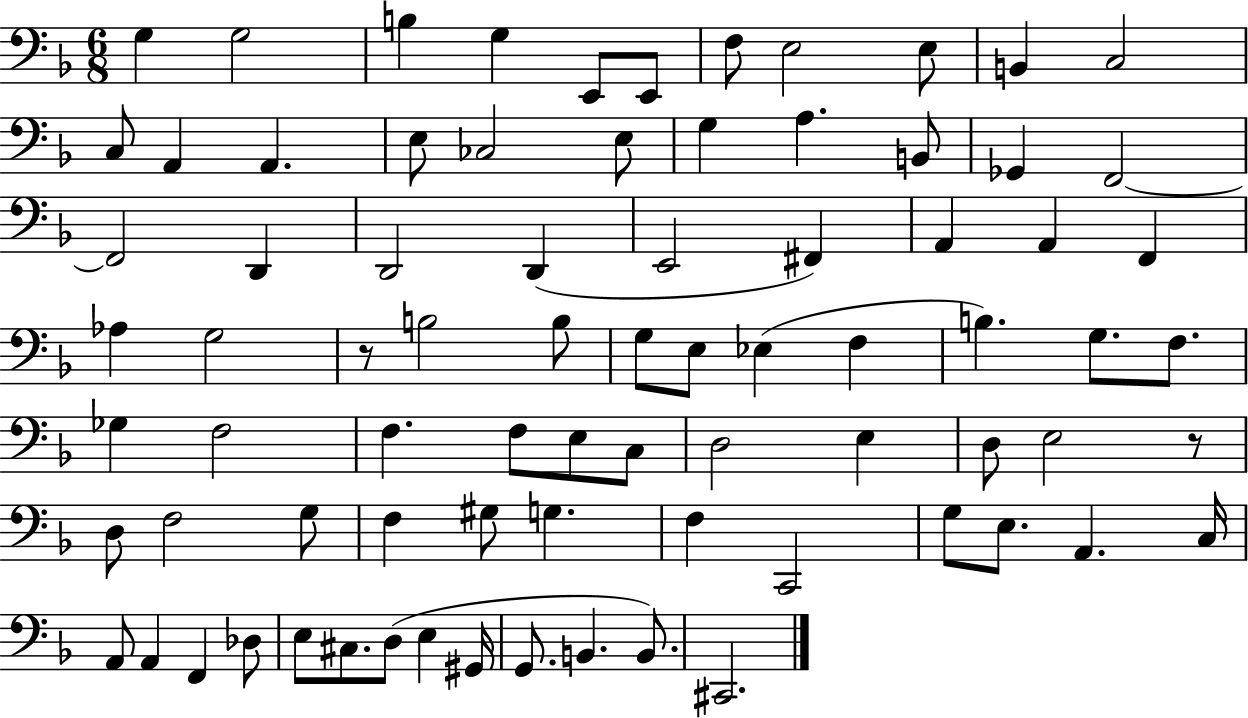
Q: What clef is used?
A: bass